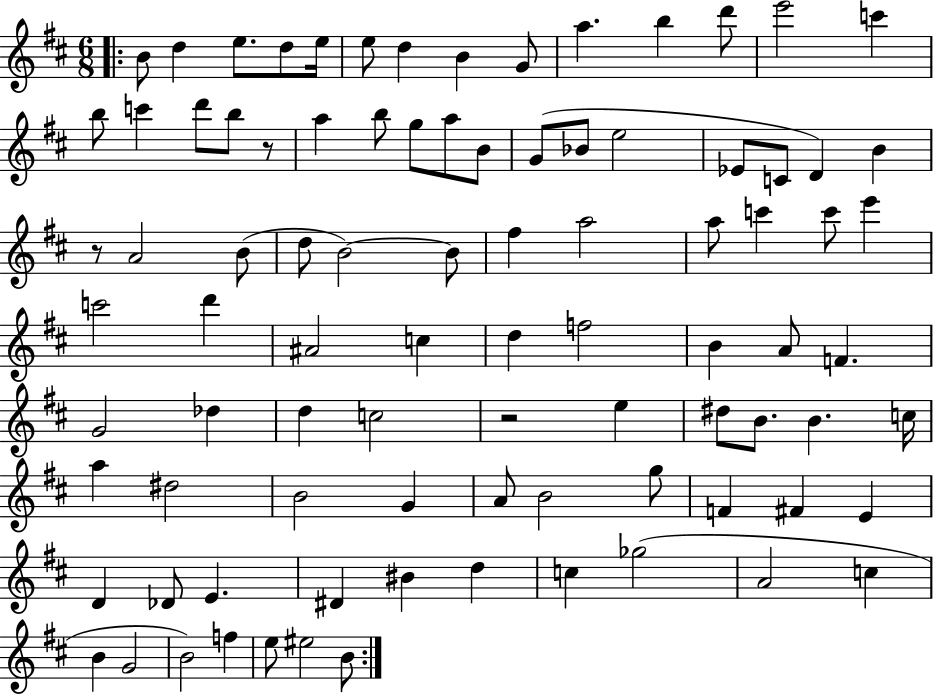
B4/e D5/q E5/e. D5/e E5/s E5/e D5/q B4/q G4/e A5/q. B5/q D6/e E6/h C6/q B5/e C6/q D6/e B5/e R/e A5/q B5/e G5/e A5/e B4/e G4/e Bb4/e E5/h Eb4/e C4/e D4/q B4/q R/e A4/h B4/e D5/e B4/h B4/e F#5/q A5/h A5/e C6/q C6/e E6/q C6/h D6/q A#4/h C5/q D5/q F5/h B4/q A4/e F4/q. G4/h Db5/q D5/q C5/h R/h E5/q D#5/e B4/e. B4/q. C5/s A5/q D#5/h B4/h G4/q A4/e B4/h G5/e F4/q F#4/q E4/q D4/q Db4/e E4/q. D#4/q B#4/q D5/q C5/q Gb5/h A4/h C5/q B4/q G4/h B4/h F5/q E5/e E#5/h B4/e